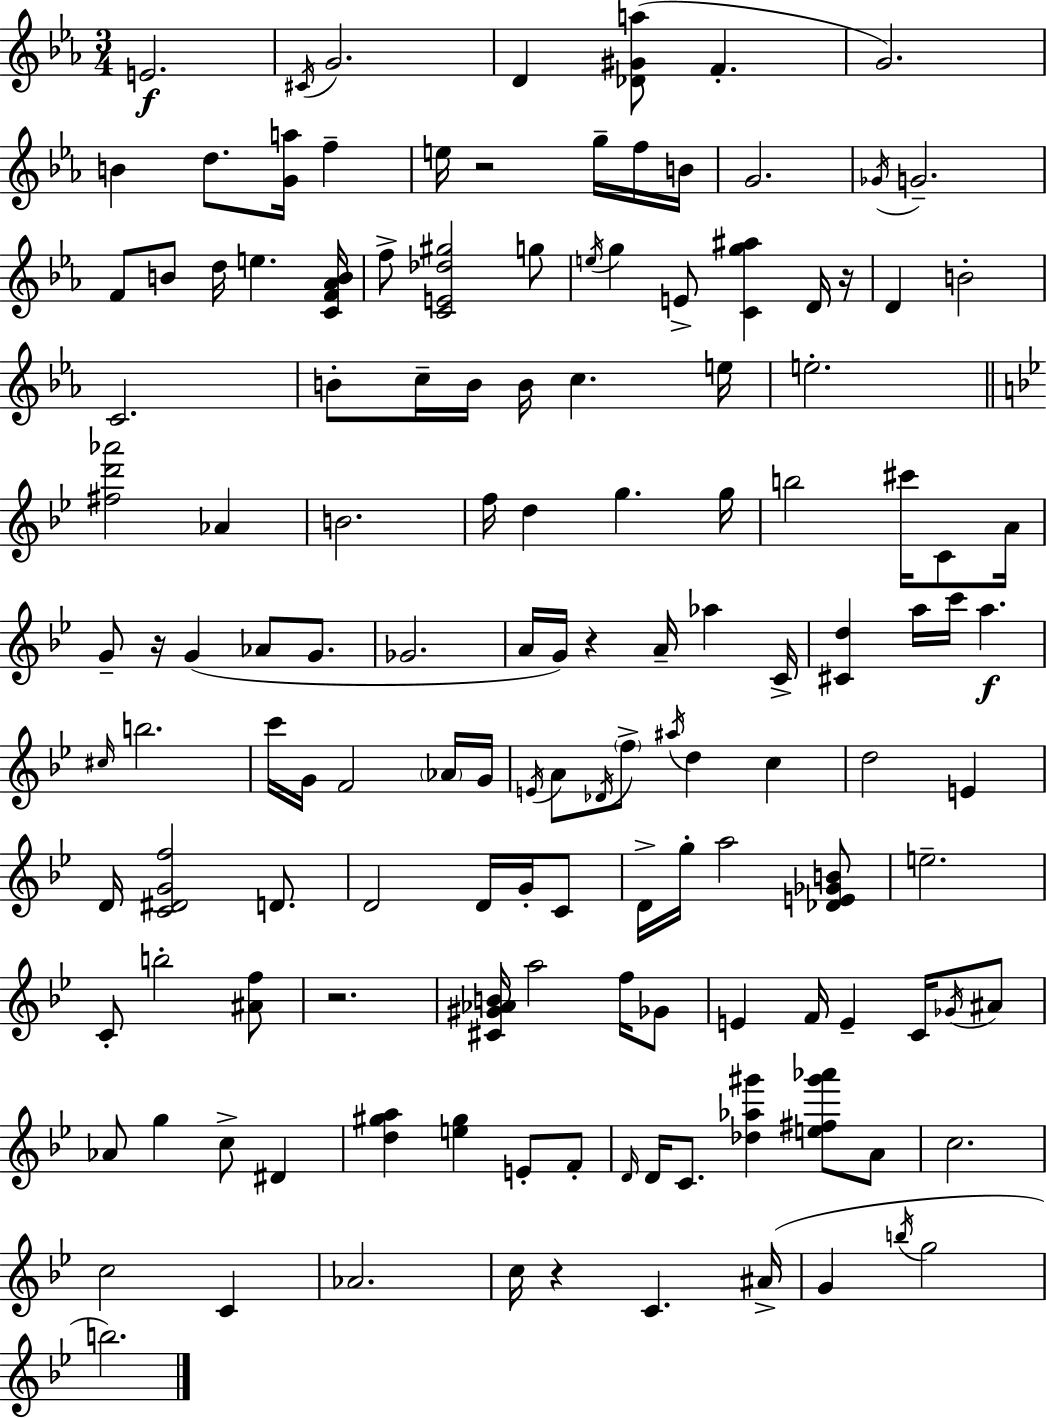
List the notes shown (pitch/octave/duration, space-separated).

E4/h. {C#4/s} G4/h. D4/q [Db4,G#4,A5]/e F4/q. G4/h. B4/q D5/e. [G4,A5]/s F5/q E5/s R/h G5/s F5/s B4/s G4/h. {Gb4/s} G4/h. F4/e B4/e D5/s E5/q. [C4,F4,Ab4,B4]/s F5/e [C4,E4,Db5,G#5]/h G5/e {E5/s} G5/q E4/e [C4,G5,A#5]/q D4/s R/s D4/q B4/h C4/h. B4/e C5/s B4/s B4/s C5/q. E5/s E5/h. [F#5,D6,Ab6]/h Ab4/q B4/h. F5/s D5/q G5/q. G5/s B5/h C#6/s C4/e A4/s G4/e R/s G4/q Ab4/e G4/e. Gb4/h. A4/s G4/s R/q A4/s Ab5/q C4/s [C#4,D5]/q A5/s C6/s A5/q. {C#5/s} B5/h. C6/s G4/s F4/h Ab4/s G4/s {E4/s} A4/e {Db4/s} F5/e {A#5/s} D5/q C5/q D5/h E4/q D4/s [C4,D#4,G4,F5]/h D4/e. D4/h D4/s G4/s C4/e D4/s G5/s A5/h [Db4,E4,Gb4,B4]/e E5/h. C4/e B5/h [A#4,F5]/e R/h. [C#4,G#4,Ab4,B4]/s A5/h F5/s Gb4/e E4/q F4/s E4/q C4/s {Gb4/s} A#4/e Ab4/e G5/q C5/e D#4/q [D5,G#5,A5]/q [E5,G#5]/q E4/e F4/e {D4/s} D4/s C4/e. [Db5,Ab5,G#6]/q [E5,F#5,G#6,Ab6]/e A4/e C5/h. C5/h C4/q Ab4/h. C5/s R/q C4/q. A#4/s G4/q {B5/s} G5/h B5/h.